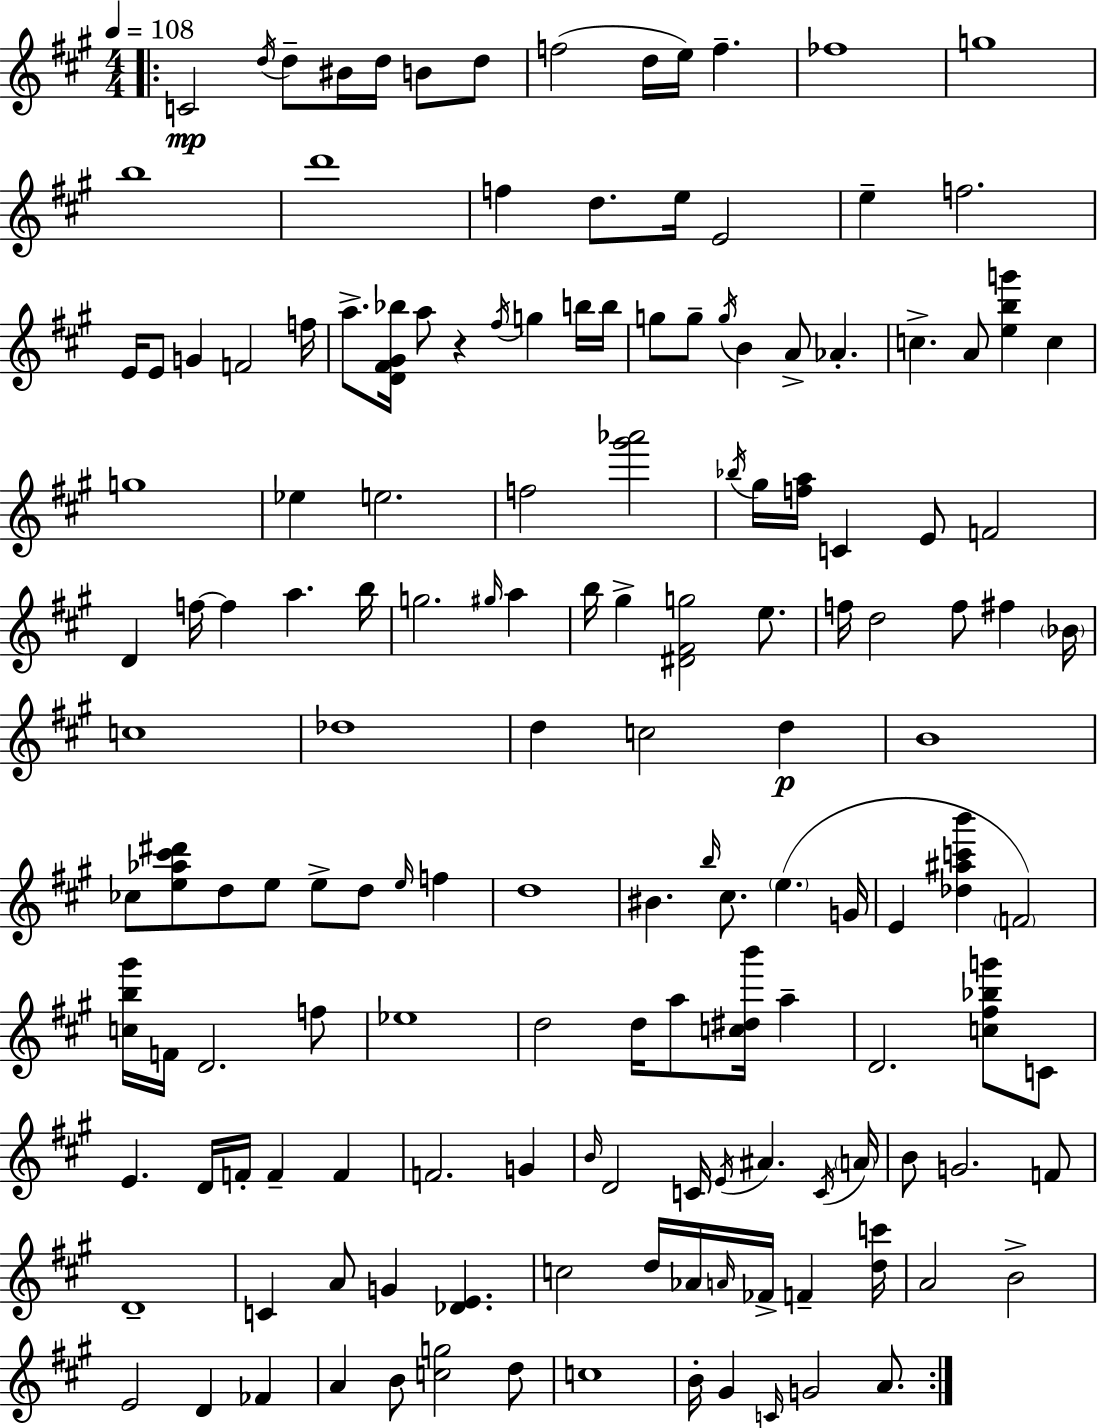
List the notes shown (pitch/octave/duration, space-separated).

C4/h {D5/s} D5/e B#4/s D5/s B4/e D5/e F5/h D5/s E5/s F5/q. Fb5/w G5/w B5/w D6/w F5/q D5/e. E5/s E4/h E5/q F5/h. E4/s E4/e G4/q F4/h F5/s A5/e. [D4,F#4,G#4,Bb5]/s A5/e R/q {F#5/s} G5/q B5/s B5/s G5/e G5/e {G5/s} B4/q A4/e Ab4/q. C5/q. A4/e [E5,B5,G6]/q C5/q G5/w Eb5/q E5/h. F5/h [G#6,Ab6]/h {Bb5/s} G#5/s [F5,A5]/s C4/q E4/e F4/h D4/q F5/s F5/q A5/q. B5/s G5/h. {G#5/s} A5/q B5/s G#5/q [D#4,F#4,G5]/h E5/e. F5/s D5/h F5/e F#5/q Bb4/s C5/w Db5/w D5/q C5/h D5/q B4/w Cb5/e [E5,Ab5,C#6,D#6]/e D5/e E5/e E5/e D5/e {E5/s} F5/q D5/w B#4/q. {B5/s} C#5/e. E5/q. G4/s E4/q [Db5,A#5,C6,B6]/q F4/h [C5,B5,G#6]/s F4/s D4/h. F5/e Eb5/w D5/h D5/s A5/e [C5,D#5,B6]/s A5/q D4/h. [C5,F#5,Bb5,G6]/e C4/e E4/q. D4/s F4/s F4/q F4/q F4/h. G4/q {B4/s} D4/h C4/s {E4/s} A#4/q. {C4/s} A4/s B4/e G4/h. F4/e D4/w C4/q A4/e G4/q [Db4,E4]/q. C5/h D5/s Ab4/s {A4/s} Fb4/s F4/q [D5,C6]/s A4/h B4/h E4/h D4/q Fb4/q A4/q B4/e [C5,G5]/h D5/e C5/w B4/s G#4/q {C4/s} G4/h A4/e.